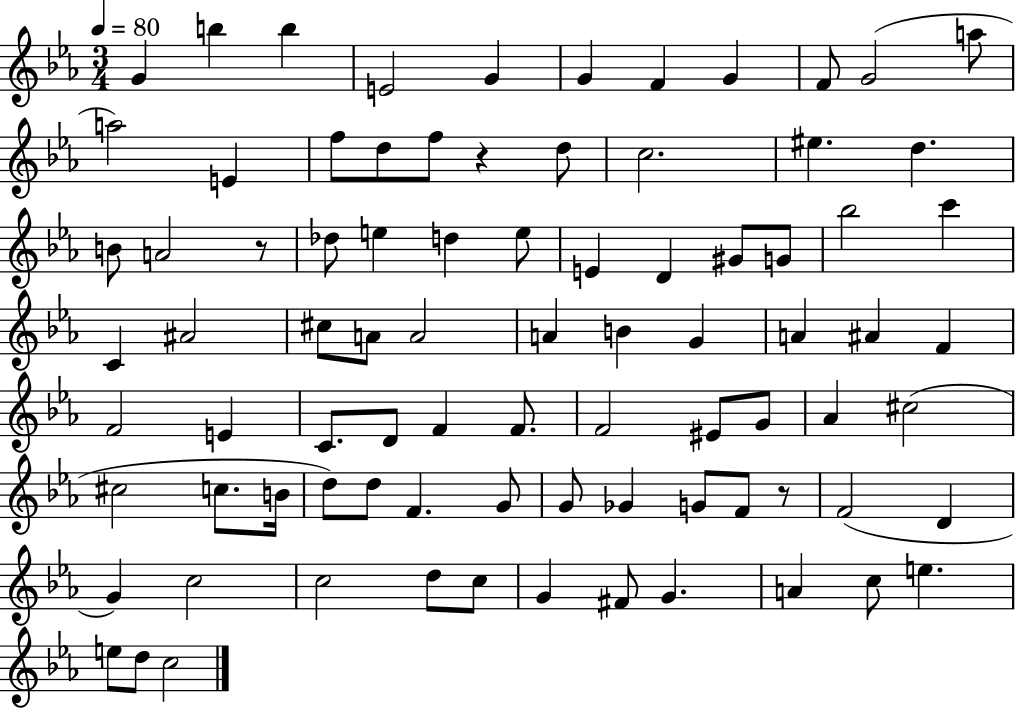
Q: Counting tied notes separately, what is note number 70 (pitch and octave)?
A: C5